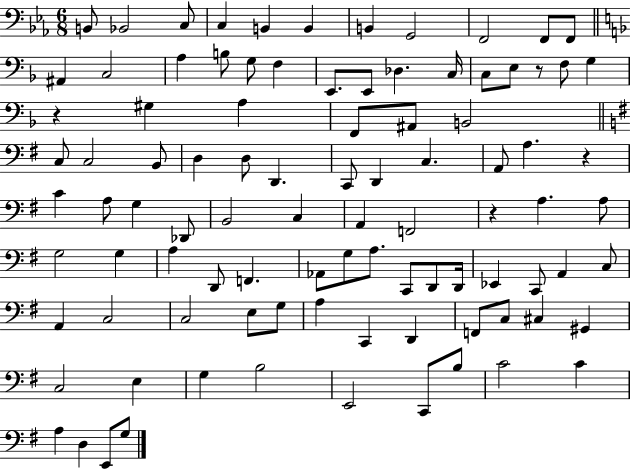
B2/e Bb2/h C3/e C3/q B2/q B2/q B2/q G2/h F2/h F2/e F2/e A#2/q C3/h A3/q B3/e G3/e F3/q E2/e. E2/e Db3/q. C3/s C3/e E3/e R/e F3/e G3/q R/q G#3/q A3/q F2/e A#2/e B2/h C3/e C3/h B2/e D3/q D3/e D2/q. C2/e D2/q C3/q. A2/e A3/q. R/q C4/q A3/e G3/q Db2/e B2/h C3/q A2/q F2/h R/q A3/q. A3/e G3/h G3/q A3/q D2/e F2/q. Ab2/e G3/e A3/e. C2/e D2/e D2/s Eb2/q C2/e A2/q C3/e A2/q C3/h C3/h E3/e G3/e A3/q C2/q D2/q F2/e C3/e C#3/q G#2/q C3/h E3/q G3/q B3/h E2/h C2/e B3/e C4/h C4/q A3/q D3/q E2/e G3/e